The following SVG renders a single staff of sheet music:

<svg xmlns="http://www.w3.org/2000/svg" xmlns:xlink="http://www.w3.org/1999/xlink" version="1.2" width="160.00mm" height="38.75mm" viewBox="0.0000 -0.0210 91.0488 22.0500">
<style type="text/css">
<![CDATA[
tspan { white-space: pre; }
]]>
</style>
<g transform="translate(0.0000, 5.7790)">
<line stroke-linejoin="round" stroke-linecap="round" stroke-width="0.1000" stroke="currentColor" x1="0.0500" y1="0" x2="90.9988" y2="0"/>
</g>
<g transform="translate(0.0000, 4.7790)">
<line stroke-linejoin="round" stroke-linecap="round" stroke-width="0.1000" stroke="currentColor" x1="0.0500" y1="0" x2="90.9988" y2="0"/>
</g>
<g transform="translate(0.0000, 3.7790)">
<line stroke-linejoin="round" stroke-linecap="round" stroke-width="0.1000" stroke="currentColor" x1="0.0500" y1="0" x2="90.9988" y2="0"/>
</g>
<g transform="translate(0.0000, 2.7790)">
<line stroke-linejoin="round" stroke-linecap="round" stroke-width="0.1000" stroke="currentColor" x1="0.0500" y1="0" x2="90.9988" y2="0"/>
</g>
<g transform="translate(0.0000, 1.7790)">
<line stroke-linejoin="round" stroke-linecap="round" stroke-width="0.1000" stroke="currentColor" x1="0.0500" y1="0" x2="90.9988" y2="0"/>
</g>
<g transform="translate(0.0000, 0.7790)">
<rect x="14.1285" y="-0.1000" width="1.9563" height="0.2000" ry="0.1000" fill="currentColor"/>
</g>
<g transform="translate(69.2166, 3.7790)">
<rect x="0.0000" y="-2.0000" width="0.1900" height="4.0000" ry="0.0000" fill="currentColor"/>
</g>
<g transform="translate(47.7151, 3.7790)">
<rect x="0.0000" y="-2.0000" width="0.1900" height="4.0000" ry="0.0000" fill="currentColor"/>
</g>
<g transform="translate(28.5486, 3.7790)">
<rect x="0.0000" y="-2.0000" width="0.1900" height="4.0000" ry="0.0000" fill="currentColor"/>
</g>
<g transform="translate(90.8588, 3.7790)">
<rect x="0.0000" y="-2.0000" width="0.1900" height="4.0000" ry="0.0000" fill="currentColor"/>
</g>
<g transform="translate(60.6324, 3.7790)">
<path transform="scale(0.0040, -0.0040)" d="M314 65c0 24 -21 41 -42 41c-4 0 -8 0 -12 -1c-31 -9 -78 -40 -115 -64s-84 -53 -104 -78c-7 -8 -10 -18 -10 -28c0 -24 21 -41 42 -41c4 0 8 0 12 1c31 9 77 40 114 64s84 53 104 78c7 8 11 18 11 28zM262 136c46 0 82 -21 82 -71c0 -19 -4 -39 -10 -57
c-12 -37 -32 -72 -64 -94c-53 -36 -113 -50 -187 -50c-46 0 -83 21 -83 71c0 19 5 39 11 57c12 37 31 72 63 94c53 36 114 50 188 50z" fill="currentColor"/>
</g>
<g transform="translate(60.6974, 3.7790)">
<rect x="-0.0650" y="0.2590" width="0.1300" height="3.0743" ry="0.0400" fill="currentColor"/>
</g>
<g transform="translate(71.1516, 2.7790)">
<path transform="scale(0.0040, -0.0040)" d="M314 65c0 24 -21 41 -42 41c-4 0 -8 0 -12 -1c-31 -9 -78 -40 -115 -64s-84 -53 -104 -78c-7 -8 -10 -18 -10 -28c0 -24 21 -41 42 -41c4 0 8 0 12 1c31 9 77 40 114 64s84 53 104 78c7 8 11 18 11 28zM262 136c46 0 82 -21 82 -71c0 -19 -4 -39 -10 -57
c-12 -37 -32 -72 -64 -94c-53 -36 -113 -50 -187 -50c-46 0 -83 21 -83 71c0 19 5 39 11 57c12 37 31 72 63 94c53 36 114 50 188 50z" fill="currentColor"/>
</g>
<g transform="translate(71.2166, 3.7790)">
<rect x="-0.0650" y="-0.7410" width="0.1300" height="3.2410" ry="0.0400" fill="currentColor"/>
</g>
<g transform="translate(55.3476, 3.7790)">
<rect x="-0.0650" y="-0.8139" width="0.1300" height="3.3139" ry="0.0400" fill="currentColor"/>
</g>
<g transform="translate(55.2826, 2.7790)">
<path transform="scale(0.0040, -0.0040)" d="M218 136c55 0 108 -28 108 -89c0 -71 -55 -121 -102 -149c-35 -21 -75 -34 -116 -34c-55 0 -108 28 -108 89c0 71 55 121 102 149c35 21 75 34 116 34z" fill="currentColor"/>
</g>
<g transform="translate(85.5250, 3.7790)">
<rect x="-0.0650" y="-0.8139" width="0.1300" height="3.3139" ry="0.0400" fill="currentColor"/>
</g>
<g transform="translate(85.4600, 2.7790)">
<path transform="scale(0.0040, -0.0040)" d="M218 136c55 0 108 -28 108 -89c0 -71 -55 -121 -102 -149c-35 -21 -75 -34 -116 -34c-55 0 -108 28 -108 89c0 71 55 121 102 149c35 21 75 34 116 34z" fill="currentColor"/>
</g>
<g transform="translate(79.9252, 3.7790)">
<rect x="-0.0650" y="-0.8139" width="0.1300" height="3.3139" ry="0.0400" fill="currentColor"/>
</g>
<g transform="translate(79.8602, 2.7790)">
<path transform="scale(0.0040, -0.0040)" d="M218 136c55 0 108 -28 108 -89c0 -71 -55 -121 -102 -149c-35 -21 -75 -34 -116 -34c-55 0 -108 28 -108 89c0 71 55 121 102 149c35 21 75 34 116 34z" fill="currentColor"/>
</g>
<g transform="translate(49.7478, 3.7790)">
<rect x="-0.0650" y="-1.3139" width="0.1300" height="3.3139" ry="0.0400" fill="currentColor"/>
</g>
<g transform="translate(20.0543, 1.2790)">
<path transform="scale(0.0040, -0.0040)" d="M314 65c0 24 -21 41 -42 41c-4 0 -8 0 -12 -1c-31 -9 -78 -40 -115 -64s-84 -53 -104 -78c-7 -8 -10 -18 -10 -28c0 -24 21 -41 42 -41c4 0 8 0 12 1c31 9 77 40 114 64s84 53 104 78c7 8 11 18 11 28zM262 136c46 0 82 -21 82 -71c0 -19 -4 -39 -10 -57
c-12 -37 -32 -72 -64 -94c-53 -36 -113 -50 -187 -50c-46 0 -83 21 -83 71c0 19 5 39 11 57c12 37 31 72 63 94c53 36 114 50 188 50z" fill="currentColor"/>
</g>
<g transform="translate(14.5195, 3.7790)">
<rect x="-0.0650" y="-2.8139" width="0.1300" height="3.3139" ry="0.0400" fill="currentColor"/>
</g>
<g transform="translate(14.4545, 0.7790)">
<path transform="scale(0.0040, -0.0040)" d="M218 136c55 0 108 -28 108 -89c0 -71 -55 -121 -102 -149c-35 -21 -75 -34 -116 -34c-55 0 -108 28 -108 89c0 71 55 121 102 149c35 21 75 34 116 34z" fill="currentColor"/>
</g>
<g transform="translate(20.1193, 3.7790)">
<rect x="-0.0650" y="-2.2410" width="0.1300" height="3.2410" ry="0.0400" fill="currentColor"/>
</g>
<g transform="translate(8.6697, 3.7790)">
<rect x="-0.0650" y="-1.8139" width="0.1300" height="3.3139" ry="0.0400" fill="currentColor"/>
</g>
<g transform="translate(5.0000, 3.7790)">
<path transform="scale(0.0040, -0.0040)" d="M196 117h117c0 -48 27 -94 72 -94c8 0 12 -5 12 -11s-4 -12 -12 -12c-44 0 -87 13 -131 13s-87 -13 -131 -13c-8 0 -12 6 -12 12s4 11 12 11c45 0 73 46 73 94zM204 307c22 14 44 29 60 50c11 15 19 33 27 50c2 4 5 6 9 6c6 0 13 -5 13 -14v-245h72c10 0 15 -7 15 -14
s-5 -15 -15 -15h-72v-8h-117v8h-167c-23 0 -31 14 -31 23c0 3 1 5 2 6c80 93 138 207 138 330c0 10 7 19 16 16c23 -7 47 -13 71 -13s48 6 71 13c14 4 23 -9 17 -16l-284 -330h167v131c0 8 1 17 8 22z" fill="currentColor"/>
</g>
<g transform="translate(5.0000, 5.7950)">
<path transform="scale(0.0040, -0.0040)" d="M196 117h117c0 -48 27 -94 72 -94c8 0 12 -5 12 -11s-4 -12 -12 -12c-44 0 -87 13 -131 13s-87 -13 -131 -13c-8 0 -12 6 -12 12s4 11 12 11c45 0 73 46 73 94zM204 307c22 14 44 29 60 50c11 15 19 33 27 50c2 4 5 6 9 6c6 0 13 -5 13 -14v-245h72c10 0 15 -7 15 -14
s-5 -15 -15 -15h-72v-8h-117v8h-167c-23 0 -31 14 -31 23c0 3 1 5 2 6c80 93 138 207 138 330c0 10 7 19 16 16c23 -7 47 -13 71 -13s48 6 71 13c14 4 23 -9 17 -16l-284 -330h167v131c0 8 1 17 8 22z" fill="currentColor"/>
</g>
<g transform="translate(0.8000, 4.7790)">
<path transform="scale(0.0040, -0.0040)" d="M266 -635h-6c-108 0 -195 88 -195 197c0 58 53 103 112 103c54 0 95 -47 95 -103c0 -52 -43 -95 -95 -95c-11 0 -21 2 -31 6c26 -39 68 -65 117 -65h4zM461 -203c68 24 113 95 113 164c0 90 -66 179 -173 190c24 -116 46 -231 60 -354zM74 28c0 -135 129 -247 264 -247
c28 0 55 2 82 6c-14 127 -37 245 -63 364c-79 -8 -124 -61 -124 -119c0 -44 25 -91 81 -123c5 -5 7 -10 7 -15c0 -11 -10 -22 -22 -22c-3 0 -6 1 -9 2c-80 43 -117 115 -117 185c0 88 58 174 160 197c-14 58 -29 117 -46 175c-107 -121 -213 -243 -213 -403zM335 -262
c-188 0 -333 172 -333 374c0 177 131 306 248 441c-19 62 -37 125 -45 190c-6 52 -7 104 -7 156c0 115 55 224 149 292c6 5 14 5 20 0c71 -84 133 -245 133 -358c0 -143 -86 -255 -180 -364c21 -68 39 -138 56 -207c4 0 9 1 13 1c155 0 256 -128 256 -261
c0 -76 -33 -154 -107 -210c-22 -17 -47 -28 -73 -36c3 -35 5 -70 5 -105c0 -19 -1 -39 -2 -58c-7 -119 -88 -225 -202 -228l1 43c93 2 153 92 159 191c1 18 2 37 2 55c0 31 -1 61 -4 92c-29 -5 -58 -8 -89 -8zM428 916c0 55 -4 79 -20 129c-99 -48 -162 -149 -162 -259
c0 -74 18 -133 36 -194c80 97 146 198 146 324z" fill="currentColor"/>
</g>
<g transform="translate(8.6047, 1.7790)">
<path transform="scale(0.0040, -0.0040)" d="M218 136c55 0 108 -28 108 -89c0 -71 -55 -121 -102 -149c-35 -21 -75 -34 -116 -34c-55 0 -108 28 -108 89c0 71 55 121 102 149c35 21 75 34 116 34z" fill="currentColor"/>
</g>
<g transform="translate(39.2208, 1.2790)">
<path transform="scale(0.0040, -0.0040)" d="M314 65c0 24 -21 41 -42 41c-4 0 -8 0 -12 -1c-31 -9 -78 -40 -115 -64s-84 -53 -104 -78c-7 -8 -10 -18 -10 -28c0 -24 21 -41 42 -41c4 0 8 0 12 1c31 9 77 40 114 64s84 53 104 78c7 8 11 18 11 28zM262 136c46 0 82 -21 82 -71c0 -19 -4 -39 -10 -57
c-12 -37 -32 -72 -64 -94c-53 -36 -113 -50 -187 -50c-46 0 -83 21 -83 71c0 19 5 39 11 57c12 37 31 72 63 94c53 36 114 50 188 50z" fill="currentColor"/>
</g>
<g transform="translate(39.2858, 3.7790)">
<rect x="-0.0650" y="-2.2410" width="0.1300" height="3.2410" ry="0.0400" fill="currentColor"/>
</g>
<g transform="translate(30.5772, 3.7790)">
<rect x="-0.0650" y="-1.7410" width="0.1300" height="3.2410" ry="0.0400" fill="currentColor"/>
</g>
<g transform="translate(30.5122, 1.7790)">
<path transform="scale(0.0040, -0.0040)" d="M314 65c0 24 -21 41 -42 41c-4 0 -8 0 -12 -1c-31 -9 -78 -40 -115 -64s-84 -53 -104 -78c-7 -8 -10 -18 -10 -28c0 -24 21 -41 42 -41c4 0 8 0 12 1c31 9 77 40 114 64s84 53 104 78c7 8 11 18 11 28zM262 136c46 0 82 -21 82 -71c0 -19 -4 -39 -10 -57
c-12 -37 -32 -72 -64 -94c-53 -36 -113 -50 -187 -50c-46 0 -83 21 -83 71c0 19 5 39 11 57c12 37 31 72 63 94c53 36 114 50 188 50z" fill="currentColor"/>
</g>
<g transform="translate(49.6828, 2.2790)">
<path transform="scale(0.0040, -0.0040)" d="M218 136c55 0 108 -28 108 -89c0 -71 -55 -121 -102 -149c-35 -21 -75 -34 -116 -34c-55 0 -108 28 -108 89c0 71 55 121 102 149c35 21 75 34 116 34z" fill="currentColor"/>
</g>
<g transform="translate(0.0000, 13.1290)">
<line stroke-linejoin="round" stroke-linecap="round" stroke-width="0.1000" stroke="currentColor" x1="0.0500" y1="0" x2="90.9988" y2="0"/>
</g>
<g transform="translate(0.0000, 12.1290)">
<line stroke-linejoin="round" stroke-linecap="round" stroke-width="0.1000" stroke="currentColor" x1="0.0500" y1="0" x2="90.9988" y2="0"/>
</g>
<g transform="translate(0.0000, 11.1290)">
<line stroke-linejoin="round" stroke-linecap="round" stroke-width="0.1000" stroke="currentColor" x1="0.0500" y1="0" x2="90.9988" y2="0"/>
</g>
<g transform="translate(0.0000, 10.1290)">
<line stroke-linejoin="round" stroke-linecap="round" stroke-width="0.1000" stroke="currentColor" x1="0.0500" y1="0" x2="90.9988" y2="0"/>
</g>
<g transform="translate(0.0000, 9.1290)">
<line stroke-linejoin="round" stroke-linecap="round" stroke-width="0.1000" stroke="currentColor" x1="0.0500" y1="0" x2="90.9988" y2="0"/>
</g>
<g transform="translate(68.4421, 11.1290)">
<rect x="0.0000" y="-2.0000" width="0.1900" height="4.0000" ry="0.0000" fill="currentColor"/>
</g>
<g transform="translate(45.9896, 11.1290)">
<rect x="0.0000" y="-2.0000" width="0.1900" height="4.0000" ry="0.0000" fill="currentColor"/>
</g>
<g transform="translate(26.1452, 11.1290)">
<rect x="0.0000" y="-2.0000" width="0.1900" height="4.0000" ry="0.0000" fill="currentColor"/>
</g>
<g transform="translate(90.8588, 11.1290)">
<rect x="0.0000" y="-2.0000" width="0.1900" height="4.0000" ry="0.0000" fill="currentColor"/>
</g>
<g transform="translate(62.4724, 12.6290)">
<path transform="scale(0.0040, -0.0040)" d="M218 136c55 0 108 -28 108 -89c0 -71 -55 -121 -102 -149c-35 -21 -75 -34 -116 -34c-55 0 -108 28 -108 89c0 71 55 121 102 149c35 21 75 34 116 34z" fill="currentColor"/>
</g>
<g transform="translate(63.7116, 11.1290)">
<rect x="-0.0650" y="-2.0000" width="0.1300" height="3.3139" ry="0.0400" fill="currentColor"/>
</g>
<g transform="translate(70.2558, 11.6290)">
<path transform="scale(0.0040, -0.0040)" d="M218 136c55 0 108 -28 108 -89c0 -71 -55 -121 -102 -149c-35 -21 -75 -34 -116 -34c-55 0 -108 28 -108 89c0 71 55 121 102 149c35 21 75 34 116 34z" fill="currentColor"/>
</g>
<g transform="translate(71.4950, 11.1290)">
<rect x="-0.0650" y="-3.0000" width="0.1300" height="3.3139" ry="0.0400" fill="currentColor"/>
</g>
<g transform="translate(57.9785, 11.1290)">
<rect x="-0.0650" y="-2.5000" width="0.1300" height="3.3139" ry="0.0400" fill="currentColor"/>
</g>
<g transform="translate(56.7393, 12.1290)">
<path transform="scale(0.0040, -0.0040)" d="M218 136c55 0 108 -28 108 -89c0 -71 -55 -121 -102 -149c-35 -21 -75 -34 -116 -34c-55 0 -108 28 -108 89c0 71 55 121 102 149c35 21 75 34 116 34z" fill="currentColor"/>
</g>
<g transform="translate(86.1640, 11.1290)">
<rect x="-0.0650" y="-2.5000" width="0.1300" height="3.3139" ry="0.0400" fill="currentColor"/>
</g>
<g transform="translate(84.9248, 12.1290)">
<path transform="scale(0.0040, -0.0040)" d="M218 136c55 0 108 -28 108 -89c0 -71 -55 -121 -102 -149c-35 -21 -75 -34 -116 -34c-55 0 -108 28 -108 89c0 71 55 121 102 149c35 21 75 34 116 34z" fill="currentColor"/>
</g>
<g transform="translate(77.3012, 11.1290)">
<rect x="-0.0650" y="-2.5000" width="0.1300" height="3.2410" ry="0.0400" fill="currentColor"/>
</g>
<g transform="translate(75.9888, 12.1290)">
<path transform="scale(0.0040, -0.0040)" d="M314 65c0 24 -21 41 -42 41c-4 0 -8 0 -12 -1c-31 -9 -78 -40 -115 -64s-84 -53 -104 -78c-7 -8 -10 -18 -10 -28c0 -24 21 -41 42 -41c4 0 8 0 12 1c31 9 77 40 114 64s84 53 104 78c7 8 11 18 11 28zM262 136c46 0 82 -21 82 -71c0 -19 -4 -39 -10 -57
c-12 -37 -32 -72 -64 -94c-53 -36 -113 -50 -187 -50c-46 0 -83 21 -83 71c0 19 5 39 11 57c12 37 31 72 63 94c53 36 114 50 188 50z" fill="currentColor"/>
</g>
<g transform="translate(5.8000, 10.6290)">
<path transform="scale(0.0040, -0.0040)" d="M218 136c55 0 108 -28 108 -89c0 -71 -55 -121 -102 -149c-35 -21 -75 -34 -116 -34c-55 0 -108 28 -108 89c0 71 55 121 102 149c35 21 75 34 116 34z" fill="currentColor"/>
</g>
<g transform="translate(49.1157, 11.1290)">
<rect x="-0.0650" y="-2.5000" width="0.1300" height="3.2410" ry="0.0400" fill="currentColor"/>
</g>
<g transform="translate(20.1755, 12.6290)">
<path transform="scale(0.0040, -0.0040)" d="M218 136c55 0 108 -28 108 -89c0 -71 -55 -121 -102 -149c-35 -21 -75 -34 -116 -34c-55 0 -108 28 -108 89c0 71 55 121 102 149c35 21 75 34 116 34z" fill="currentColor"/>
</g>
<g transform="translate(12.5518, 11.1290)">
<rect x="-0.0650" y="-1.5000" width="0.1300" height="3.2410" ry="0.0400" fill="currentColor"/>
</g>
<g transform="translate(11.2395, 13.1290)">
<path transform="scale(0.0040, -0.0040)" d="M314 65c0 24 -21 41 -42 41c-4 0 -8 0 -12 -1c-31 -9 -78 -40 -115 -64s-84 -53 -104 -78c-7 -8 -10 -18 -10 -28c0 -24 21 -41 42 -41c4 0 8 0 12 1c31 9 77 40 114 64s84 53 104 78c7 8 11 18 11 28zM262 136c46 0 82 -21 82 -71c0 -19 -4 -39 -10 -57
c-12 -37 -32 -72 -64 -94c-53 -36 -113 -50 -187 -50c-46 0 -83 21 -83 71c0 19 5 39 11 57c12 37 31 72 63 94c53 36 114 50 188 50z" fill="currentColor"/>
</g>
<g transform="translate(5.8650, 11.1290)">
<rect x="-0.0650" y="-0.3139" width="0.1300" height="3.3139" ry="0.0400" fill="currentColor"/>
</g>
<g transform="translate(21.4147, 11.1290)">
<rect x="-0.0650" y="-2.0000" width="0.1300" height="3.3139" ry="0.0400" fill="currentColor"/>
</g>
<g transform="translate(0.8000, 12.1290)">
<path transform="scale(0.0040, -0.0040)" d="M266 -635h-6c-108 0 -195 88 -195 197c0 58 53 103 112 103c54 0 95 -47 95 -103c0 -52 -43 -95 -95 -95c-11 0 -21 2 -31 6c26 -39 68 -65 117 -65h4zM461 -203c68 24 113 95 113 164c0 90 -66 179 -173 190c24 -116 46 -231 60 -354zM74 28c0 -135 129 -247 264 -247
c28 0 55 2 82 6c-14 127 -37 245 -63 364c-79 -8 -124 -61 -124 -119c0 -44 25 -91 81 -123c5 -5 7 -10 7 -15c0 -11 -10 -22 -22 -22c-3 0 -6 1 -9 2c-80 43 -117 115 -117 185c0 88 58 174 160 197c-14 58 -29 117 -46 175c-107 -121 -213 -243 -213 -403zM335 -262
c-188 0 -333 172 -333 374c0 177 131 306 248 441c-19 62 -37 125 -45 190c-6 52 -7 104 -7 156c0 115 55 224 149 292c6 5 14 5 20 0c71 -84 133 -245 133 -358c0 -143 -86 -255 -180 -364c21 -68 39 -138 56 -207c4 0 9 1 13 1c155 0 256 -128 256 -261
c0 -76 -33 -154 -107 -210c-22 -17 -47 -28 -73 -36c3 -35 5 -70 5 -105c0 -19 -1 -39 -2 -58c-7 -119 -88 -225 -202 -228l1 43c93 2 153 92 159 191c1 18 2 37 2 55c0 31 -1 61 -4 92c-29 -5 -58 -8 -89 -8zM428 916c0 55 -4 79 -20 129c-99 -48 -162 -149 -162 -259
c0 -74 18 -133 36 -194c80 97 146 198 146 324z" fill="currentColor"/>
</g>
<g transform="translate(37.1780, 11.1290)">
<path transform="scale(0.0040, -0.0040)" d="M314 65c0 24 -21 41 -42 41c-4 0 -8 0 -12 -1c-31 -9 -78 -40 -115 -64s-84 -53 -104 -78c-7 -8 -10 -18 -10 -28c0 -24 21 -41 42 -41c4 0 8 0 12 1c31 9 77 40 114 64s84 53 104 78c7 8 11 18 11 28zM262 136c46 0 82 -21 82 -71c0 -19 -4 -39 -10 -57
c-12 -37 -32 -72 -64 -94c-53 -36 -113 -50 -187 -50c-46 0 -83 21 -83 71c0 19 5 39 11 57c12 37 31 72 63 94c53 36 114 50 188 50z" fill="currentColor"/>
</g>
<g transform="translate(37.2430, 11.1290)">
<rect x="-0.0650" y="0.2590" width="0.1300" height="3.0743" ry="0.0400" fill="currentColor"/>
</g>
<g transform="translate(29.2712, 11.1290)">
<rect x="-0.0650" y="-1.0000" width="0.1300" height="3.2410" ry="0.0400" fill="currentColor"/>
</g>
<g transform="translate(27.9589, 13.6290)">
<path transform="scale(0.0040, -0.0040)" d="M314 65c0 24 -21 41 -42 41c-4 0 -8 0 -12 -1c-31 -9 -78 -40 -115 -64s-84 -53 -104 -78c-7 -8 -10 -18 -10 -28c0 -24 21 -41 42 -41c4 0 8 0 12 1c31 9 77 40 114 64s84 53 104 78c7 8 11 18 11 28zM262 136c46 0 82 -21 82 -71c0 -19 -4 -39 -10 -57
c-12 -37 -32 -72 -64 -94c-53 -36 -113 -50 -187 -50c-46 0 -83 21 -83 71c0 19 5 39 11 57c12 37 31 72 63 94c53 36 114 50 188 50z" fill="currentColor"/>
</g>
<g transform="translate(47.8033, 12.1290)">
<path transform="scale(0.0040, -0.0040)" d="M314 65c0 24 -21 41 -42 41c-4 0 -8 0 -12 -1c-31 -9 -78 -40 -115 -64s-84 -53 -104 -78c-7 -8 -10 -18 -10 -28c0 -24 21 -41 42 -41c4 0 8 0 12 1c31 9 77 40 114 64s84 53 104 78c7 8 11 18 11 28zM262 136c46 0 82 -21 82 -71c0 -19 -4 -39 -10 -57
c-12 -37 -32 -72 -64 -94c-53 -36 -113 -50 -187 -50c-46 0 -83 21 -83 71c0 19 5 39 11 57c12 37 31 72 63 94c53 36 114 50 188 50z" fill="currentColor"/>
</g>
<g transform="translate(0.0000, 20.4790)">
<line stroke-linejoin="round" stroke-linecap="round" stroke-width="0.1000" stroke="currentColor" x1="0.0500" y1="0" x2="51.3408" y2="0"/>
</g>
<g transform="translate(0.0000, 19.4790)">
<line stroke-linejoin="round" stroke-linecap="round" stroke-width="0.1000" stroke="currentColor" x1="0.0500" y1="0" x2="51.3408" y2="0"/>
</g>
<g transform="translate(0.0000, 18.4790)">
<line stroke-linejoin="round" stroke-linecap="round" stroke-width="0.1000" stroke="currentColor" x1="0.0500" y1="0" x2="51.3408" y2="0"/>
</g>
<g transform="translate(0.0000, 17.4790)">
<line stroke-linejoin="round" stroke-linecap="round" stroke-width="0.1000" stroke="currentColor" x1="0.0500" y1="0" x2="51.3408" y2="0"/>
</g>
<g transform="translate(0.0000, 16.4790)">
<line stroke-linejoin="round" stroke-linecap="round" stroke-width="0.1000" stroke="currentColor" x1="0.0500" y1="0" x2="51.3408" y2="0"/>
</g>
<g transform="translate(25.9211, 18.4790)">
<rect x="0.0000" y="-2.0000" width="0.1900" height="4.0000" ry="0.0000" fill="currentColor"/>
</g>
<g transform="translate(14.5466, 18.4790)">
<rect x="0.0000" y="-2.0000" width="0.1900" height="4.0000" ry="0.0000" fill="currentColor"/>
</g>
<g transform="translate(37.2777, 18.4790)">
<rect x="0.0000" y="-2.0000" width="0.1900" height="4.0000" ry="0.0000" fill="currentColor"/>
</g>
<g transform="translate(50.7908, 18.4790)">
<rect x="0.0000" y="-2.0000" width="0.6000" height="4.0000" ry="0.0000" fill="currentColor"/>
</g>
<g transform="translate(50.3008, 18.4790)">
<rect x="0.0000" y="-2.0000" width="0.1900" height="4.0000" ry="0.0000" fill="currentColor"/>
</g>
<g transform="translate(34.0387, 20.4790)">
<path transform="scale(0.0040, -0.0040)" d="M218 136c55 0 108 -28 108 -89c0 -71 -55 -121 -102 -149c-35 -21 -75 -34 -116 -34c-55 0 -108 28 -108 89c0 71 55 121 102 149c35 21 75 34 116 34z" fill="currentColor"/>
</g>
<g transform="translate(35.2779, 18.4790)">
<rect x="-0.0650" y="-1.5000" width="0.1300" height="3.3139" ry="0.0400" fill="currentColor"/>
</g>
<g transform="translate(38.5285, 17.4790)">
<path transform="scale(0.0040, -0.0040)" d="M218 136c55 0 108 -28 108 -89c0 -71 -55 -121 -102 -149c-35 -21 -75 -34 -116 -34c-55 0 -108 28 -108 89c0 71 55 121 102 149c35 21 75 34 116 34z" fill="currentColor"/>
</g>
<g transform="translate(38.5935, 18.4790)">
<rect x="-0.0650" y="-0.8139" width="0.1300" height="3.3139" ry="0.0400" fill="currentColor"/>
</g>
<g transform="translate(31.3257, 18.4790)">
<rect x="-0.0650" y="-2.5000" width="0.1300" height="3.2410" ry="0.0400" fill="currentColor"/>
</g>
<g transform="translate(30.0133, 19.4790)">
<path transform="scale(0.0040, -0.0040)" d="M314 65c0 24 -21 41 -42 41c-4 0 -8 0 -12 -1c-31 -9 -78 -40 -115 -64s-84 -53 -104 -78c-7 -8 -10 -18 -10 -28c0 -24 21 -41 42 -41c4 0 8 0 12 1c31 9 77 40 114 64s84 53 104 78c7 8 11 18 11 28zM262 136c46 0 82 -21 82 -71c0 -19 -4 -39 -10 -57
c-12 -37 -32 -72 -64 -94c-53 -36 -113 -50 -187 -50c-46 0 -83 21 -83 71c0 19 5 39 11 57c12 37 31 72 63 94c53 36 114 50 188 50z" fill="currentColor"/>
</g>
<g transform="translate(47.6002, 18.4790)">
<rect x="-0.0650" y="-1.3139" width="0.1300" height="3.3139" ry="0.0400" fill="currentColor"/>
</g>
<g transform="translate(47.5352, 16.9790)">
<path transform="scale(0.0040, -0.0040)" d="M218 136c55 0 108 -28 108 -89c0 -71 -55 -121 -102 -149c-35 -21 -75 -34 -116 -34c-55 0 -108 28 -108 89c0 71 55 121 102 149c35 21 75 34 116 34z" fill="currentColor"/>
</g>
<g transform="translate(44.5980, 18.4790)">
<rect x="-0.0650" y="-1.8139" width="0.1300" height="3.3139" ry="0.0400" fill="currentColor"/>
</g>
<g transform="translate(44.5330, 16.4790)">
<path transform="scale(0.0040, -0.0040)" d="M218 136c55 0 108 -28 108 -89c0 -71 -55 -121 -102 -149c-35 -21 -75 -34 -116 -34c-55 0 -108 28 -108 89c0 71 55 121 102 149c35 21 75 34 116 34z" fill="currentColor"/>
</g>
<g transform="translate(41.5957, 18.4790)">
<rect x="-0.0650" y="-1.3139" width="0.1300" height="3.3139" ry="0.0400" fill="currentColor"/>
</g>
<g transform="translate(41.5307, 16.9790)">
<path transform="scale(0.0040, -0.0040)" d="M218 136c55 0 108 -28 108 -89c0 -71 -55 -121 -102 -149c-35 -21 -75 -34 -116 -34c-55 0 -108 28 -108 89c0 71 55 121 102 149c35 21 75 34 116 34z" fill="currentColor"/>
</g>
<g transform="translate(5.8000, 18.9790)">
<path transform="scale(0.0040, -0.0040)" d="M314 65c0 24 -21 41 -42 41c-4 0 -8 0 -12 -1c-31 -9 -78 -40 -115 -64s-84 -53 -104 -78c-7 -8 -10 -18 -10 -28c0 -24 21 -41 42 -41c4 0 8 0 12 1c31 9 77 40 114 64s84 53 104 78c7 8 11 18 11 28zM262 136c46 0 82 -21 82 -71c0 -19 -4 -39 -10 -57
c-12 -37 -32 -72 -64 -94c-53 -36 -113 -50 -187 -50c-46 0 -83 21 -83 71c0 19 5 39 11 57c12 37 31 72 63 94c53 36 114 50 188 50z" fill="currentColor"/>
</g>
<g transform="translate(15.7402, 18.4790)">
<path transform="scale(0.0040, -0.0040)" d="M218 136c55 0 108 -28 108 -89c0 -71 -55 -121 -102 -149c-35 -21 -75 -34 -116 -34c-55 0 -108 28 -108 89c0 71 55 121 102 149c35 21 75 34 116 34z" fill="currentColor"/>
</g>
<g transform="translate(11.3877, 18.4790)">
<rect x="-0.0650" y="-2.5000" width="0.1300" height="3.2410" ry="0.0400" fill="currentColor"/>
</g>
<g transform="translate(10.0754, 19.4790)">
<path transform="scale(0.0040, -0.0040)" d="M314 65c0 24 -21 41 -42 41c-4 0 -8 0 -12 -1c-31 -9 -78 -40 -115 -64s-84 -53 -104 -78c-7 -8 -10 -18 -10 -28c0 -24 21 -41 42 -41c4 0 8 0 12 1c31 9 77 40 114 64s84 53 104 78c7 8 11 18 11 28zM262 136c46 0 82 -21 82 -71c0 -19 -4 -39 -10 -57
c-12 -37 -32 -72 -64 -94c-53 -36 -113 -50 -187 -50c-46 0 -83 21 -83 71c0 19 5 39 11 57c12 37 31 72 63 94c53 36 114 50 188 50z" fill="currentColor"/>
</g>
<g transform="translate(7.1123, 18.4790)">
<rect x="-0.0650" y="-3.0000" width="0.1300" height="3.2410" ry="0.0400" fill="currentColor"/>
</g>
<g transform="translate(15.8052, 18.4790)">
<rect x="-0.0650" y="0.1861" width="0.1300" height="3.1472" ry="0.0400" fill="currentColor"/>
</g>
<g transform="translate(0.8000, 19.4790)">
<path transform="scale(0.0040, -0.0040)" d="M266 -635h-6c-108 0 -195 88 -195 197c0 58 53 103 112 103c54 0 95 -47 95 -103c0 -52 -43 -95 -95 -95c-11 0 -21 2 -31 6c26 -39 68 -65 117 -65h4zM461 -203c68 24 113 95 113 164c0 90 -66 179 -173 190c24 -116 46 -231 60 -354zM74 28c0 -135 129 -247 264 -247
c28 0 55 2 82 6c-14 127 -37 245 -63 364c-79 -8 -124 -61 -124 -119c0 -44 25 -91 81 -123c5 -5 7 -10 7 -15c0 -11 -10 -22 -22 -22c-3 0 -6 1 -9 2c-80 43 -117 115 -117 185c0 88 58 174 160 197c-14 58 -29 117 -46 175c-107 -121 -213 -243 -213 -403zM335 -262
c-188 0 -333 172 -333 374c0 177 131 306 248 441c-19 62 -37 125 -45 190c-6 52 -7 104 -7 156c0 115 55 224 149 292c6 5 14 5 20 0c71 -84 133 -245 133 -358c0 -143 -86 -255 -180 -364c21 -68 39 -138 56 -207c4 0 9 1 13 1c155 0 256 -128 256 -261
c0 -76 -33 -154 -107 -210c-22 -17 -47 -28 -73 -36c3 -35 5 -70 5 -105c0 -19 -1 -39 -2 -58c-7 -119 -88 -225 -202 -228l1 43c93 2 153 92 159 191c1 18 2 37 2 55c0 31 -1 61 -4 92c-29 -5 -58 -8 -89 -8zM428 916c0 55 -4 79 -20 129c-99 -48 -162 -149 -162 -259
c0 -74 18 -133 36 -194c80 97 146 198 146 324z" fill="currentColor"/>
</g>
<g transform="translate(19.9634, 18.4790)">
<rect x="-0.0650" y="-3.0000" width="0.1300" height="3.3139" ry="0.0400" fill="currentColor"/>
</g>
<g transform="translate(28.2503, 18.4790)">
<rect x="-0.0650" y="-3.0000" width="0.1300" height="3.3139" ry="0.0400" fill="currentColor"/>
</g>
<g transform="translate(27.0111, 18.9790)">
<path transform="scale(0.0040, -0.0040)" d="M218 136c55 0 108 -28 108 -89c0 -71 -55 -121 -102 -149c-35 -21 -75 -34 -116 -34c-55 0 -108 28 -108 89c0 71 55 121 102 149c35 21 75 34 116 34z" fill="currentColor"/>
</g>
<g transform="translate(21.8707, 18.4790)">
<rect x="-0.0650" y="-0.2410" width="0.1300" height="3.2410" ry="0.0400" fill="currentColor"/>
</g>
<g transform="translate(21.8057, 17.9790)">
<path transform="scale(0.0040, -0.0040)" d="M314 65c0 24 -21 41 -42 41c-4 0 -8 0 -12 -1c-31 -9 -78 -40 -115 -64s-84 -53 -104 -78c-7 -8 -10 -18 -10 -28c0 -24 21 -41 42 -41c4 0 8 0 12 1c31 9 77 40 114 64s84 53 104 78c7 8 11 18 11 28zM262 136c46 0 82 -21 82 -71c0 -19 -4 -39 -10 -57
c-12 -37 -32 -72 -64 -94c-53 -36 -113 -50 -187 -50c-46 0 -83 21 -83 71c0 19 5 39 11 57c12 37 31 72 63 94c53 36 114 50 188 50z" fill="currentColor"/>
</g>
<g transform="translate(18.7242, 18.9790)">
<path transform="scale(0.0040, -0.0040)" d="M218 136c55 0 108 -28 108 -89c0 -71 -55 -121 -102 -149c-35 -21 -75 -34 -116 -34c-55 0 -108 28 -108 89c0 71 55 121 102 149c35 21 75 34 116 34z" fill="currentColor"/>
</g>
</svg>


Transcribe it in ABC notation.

X:1
T:
M:4/4
L:1/8
K:C
f2 a2 g4 | f4 g4 | e2 d2 B4 | d4 d2 d2 |
c2 E4 F2 | D4 B4 | G4 G2 F2 | A2 G4 G2 |
A4 G4 | B2 A2 c4 | A2 G4 E2 | d2 e2 f2 e2 |]